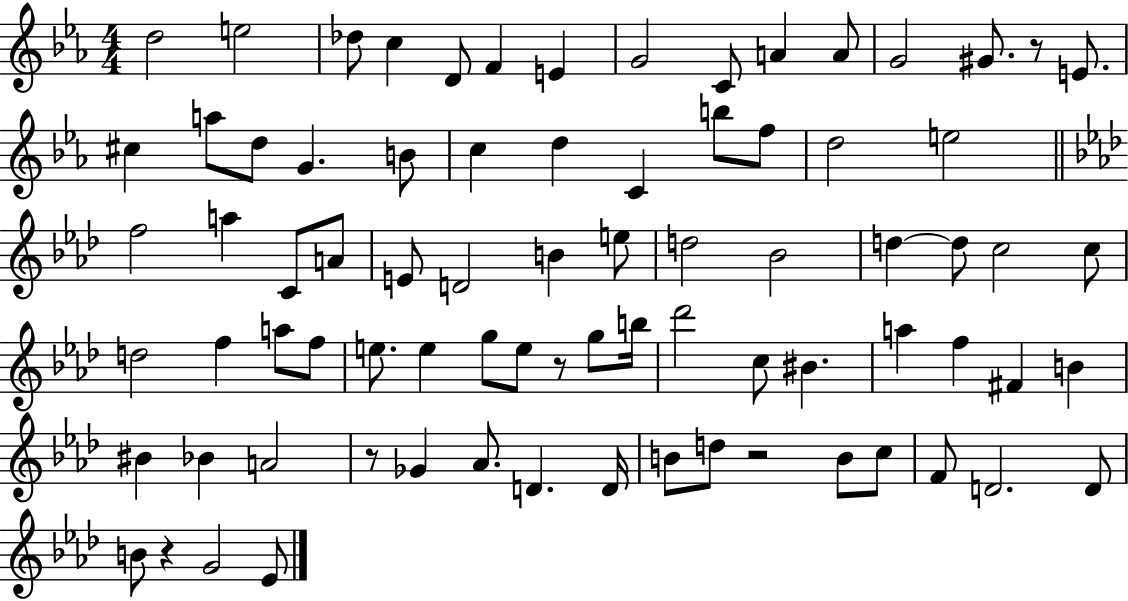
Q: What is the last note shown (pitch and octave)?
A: Eb4